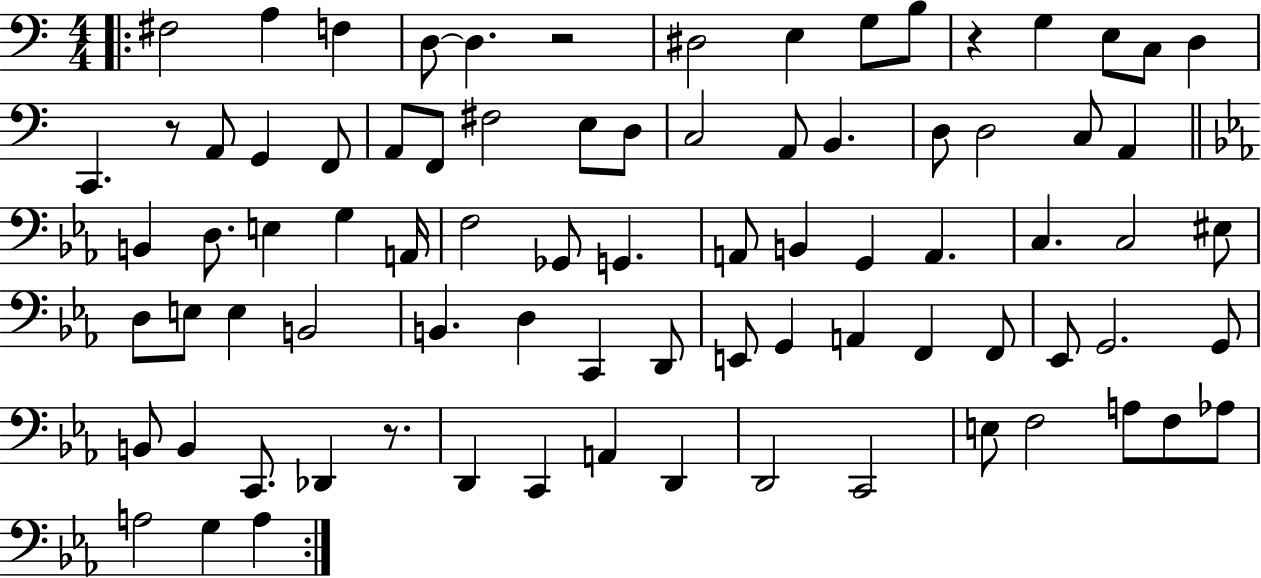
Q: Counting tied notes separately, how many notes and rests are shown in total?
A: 82